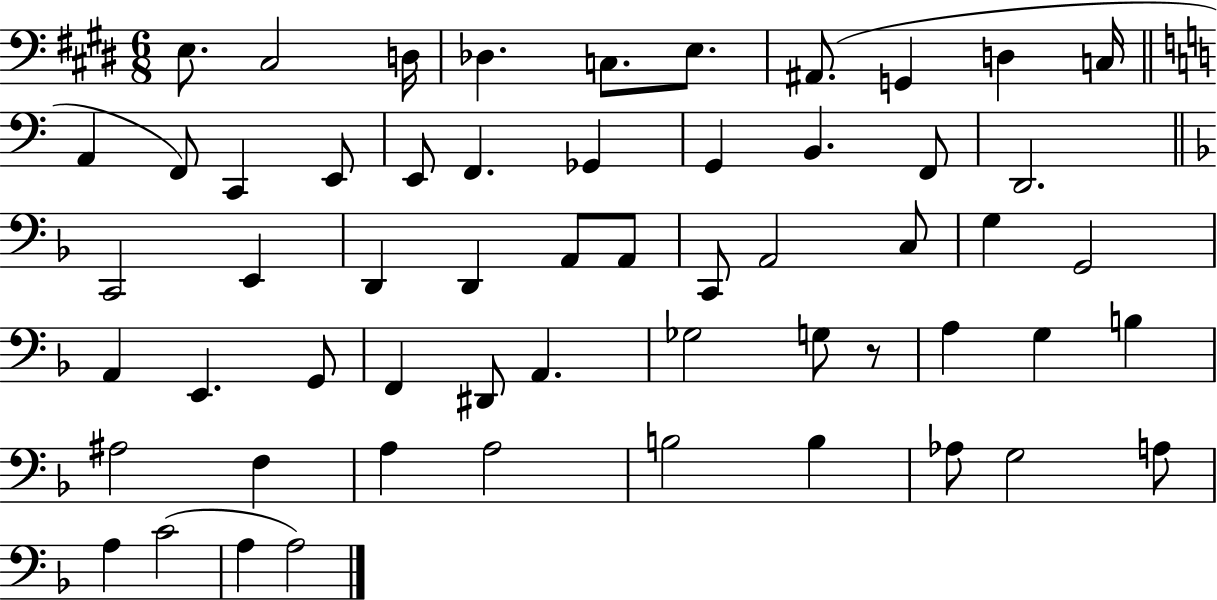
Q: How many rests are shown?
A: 1